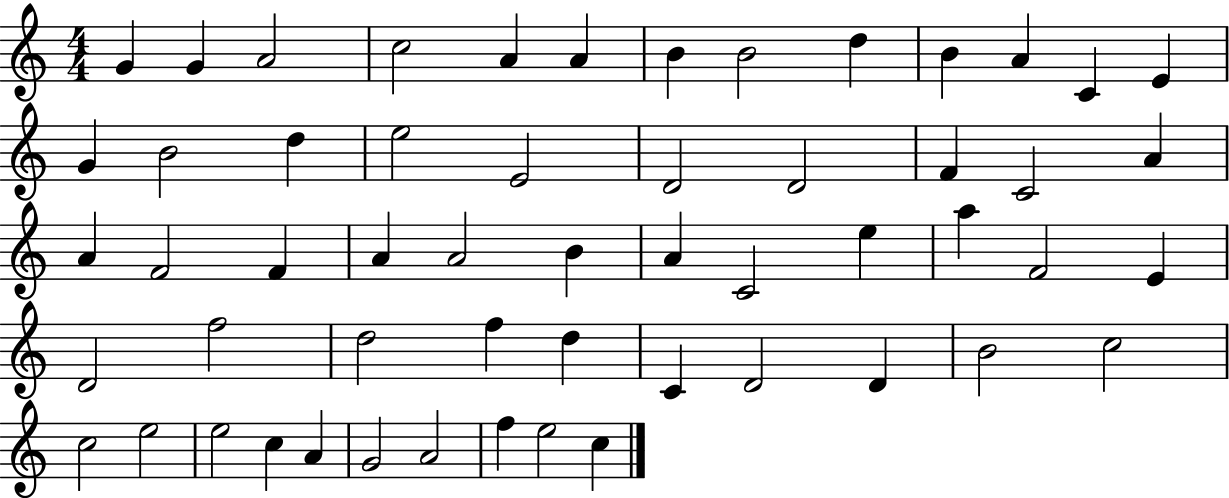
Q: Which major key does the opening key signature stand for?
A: C major